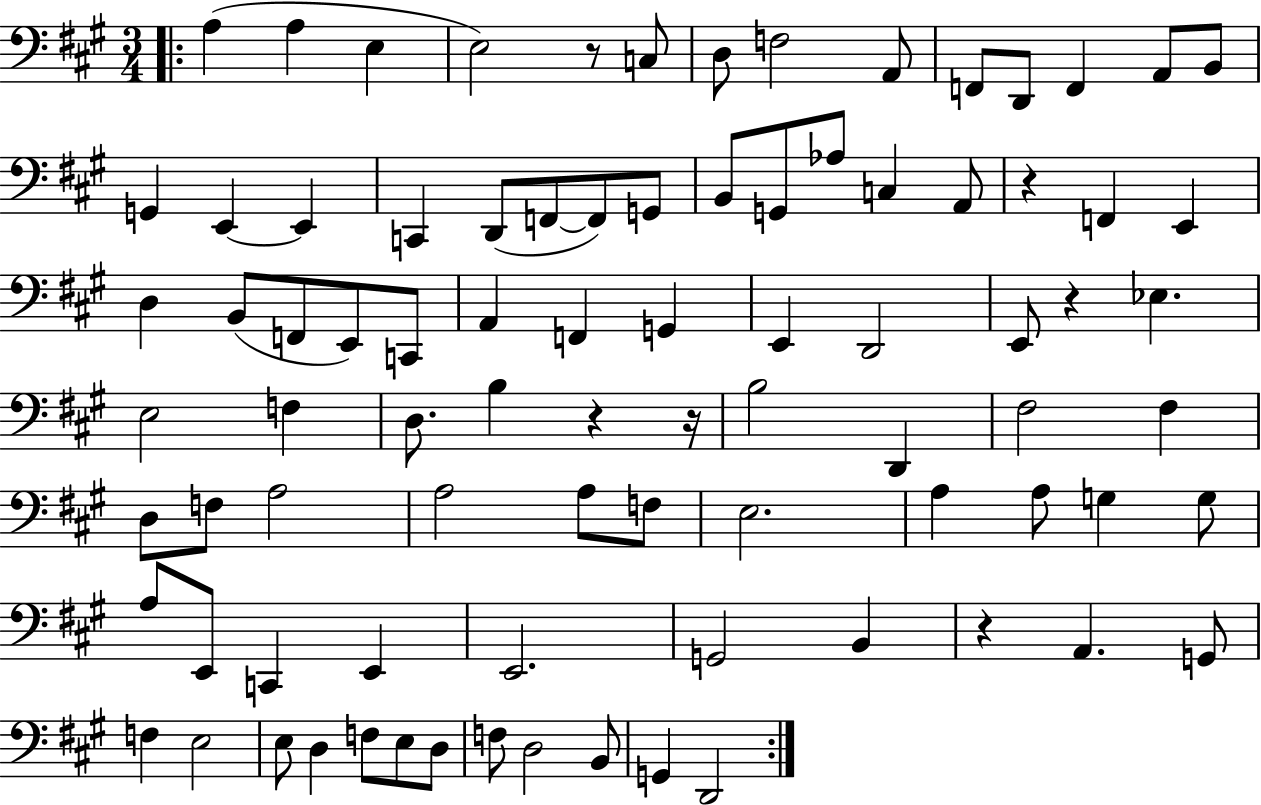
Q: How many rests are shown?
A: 6